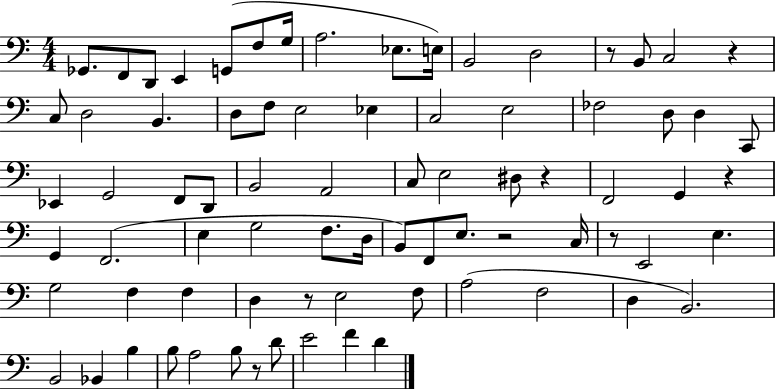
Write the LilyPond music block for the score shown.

{
  \clef bass
  \numericTimeSignature
  \time 4/4
  \key c \major
  ges,8. f,8 d,8 e,4 g,8( f8 g16 | a2. ees8. e16) | b,2 d2 | r8 b,8 c2 r4 | \break c8 d2 b,4. | d8 f8 e2 ees4 | c2 e2 | fes2 d8 d4 c,8 | \break ees,4 g,2 f,8 d,8 | b,2 a,2 | c8 e2 dis8 r4 | f,2 g,4 r4 | \break g,4 f,2.( | e4 g2 f8. d16 | b,8) f,8 e8. r2 c16 | r8 e,2 e4. | \break g2 f4 f4 | d4 r8 e2 f8 | a2( f2 | d4 b,2.) | \break b,2 bes,4 b4 | b8 a2 b8 r8 d'8 | e'2 f'4 d'4 | \bar "|."
}